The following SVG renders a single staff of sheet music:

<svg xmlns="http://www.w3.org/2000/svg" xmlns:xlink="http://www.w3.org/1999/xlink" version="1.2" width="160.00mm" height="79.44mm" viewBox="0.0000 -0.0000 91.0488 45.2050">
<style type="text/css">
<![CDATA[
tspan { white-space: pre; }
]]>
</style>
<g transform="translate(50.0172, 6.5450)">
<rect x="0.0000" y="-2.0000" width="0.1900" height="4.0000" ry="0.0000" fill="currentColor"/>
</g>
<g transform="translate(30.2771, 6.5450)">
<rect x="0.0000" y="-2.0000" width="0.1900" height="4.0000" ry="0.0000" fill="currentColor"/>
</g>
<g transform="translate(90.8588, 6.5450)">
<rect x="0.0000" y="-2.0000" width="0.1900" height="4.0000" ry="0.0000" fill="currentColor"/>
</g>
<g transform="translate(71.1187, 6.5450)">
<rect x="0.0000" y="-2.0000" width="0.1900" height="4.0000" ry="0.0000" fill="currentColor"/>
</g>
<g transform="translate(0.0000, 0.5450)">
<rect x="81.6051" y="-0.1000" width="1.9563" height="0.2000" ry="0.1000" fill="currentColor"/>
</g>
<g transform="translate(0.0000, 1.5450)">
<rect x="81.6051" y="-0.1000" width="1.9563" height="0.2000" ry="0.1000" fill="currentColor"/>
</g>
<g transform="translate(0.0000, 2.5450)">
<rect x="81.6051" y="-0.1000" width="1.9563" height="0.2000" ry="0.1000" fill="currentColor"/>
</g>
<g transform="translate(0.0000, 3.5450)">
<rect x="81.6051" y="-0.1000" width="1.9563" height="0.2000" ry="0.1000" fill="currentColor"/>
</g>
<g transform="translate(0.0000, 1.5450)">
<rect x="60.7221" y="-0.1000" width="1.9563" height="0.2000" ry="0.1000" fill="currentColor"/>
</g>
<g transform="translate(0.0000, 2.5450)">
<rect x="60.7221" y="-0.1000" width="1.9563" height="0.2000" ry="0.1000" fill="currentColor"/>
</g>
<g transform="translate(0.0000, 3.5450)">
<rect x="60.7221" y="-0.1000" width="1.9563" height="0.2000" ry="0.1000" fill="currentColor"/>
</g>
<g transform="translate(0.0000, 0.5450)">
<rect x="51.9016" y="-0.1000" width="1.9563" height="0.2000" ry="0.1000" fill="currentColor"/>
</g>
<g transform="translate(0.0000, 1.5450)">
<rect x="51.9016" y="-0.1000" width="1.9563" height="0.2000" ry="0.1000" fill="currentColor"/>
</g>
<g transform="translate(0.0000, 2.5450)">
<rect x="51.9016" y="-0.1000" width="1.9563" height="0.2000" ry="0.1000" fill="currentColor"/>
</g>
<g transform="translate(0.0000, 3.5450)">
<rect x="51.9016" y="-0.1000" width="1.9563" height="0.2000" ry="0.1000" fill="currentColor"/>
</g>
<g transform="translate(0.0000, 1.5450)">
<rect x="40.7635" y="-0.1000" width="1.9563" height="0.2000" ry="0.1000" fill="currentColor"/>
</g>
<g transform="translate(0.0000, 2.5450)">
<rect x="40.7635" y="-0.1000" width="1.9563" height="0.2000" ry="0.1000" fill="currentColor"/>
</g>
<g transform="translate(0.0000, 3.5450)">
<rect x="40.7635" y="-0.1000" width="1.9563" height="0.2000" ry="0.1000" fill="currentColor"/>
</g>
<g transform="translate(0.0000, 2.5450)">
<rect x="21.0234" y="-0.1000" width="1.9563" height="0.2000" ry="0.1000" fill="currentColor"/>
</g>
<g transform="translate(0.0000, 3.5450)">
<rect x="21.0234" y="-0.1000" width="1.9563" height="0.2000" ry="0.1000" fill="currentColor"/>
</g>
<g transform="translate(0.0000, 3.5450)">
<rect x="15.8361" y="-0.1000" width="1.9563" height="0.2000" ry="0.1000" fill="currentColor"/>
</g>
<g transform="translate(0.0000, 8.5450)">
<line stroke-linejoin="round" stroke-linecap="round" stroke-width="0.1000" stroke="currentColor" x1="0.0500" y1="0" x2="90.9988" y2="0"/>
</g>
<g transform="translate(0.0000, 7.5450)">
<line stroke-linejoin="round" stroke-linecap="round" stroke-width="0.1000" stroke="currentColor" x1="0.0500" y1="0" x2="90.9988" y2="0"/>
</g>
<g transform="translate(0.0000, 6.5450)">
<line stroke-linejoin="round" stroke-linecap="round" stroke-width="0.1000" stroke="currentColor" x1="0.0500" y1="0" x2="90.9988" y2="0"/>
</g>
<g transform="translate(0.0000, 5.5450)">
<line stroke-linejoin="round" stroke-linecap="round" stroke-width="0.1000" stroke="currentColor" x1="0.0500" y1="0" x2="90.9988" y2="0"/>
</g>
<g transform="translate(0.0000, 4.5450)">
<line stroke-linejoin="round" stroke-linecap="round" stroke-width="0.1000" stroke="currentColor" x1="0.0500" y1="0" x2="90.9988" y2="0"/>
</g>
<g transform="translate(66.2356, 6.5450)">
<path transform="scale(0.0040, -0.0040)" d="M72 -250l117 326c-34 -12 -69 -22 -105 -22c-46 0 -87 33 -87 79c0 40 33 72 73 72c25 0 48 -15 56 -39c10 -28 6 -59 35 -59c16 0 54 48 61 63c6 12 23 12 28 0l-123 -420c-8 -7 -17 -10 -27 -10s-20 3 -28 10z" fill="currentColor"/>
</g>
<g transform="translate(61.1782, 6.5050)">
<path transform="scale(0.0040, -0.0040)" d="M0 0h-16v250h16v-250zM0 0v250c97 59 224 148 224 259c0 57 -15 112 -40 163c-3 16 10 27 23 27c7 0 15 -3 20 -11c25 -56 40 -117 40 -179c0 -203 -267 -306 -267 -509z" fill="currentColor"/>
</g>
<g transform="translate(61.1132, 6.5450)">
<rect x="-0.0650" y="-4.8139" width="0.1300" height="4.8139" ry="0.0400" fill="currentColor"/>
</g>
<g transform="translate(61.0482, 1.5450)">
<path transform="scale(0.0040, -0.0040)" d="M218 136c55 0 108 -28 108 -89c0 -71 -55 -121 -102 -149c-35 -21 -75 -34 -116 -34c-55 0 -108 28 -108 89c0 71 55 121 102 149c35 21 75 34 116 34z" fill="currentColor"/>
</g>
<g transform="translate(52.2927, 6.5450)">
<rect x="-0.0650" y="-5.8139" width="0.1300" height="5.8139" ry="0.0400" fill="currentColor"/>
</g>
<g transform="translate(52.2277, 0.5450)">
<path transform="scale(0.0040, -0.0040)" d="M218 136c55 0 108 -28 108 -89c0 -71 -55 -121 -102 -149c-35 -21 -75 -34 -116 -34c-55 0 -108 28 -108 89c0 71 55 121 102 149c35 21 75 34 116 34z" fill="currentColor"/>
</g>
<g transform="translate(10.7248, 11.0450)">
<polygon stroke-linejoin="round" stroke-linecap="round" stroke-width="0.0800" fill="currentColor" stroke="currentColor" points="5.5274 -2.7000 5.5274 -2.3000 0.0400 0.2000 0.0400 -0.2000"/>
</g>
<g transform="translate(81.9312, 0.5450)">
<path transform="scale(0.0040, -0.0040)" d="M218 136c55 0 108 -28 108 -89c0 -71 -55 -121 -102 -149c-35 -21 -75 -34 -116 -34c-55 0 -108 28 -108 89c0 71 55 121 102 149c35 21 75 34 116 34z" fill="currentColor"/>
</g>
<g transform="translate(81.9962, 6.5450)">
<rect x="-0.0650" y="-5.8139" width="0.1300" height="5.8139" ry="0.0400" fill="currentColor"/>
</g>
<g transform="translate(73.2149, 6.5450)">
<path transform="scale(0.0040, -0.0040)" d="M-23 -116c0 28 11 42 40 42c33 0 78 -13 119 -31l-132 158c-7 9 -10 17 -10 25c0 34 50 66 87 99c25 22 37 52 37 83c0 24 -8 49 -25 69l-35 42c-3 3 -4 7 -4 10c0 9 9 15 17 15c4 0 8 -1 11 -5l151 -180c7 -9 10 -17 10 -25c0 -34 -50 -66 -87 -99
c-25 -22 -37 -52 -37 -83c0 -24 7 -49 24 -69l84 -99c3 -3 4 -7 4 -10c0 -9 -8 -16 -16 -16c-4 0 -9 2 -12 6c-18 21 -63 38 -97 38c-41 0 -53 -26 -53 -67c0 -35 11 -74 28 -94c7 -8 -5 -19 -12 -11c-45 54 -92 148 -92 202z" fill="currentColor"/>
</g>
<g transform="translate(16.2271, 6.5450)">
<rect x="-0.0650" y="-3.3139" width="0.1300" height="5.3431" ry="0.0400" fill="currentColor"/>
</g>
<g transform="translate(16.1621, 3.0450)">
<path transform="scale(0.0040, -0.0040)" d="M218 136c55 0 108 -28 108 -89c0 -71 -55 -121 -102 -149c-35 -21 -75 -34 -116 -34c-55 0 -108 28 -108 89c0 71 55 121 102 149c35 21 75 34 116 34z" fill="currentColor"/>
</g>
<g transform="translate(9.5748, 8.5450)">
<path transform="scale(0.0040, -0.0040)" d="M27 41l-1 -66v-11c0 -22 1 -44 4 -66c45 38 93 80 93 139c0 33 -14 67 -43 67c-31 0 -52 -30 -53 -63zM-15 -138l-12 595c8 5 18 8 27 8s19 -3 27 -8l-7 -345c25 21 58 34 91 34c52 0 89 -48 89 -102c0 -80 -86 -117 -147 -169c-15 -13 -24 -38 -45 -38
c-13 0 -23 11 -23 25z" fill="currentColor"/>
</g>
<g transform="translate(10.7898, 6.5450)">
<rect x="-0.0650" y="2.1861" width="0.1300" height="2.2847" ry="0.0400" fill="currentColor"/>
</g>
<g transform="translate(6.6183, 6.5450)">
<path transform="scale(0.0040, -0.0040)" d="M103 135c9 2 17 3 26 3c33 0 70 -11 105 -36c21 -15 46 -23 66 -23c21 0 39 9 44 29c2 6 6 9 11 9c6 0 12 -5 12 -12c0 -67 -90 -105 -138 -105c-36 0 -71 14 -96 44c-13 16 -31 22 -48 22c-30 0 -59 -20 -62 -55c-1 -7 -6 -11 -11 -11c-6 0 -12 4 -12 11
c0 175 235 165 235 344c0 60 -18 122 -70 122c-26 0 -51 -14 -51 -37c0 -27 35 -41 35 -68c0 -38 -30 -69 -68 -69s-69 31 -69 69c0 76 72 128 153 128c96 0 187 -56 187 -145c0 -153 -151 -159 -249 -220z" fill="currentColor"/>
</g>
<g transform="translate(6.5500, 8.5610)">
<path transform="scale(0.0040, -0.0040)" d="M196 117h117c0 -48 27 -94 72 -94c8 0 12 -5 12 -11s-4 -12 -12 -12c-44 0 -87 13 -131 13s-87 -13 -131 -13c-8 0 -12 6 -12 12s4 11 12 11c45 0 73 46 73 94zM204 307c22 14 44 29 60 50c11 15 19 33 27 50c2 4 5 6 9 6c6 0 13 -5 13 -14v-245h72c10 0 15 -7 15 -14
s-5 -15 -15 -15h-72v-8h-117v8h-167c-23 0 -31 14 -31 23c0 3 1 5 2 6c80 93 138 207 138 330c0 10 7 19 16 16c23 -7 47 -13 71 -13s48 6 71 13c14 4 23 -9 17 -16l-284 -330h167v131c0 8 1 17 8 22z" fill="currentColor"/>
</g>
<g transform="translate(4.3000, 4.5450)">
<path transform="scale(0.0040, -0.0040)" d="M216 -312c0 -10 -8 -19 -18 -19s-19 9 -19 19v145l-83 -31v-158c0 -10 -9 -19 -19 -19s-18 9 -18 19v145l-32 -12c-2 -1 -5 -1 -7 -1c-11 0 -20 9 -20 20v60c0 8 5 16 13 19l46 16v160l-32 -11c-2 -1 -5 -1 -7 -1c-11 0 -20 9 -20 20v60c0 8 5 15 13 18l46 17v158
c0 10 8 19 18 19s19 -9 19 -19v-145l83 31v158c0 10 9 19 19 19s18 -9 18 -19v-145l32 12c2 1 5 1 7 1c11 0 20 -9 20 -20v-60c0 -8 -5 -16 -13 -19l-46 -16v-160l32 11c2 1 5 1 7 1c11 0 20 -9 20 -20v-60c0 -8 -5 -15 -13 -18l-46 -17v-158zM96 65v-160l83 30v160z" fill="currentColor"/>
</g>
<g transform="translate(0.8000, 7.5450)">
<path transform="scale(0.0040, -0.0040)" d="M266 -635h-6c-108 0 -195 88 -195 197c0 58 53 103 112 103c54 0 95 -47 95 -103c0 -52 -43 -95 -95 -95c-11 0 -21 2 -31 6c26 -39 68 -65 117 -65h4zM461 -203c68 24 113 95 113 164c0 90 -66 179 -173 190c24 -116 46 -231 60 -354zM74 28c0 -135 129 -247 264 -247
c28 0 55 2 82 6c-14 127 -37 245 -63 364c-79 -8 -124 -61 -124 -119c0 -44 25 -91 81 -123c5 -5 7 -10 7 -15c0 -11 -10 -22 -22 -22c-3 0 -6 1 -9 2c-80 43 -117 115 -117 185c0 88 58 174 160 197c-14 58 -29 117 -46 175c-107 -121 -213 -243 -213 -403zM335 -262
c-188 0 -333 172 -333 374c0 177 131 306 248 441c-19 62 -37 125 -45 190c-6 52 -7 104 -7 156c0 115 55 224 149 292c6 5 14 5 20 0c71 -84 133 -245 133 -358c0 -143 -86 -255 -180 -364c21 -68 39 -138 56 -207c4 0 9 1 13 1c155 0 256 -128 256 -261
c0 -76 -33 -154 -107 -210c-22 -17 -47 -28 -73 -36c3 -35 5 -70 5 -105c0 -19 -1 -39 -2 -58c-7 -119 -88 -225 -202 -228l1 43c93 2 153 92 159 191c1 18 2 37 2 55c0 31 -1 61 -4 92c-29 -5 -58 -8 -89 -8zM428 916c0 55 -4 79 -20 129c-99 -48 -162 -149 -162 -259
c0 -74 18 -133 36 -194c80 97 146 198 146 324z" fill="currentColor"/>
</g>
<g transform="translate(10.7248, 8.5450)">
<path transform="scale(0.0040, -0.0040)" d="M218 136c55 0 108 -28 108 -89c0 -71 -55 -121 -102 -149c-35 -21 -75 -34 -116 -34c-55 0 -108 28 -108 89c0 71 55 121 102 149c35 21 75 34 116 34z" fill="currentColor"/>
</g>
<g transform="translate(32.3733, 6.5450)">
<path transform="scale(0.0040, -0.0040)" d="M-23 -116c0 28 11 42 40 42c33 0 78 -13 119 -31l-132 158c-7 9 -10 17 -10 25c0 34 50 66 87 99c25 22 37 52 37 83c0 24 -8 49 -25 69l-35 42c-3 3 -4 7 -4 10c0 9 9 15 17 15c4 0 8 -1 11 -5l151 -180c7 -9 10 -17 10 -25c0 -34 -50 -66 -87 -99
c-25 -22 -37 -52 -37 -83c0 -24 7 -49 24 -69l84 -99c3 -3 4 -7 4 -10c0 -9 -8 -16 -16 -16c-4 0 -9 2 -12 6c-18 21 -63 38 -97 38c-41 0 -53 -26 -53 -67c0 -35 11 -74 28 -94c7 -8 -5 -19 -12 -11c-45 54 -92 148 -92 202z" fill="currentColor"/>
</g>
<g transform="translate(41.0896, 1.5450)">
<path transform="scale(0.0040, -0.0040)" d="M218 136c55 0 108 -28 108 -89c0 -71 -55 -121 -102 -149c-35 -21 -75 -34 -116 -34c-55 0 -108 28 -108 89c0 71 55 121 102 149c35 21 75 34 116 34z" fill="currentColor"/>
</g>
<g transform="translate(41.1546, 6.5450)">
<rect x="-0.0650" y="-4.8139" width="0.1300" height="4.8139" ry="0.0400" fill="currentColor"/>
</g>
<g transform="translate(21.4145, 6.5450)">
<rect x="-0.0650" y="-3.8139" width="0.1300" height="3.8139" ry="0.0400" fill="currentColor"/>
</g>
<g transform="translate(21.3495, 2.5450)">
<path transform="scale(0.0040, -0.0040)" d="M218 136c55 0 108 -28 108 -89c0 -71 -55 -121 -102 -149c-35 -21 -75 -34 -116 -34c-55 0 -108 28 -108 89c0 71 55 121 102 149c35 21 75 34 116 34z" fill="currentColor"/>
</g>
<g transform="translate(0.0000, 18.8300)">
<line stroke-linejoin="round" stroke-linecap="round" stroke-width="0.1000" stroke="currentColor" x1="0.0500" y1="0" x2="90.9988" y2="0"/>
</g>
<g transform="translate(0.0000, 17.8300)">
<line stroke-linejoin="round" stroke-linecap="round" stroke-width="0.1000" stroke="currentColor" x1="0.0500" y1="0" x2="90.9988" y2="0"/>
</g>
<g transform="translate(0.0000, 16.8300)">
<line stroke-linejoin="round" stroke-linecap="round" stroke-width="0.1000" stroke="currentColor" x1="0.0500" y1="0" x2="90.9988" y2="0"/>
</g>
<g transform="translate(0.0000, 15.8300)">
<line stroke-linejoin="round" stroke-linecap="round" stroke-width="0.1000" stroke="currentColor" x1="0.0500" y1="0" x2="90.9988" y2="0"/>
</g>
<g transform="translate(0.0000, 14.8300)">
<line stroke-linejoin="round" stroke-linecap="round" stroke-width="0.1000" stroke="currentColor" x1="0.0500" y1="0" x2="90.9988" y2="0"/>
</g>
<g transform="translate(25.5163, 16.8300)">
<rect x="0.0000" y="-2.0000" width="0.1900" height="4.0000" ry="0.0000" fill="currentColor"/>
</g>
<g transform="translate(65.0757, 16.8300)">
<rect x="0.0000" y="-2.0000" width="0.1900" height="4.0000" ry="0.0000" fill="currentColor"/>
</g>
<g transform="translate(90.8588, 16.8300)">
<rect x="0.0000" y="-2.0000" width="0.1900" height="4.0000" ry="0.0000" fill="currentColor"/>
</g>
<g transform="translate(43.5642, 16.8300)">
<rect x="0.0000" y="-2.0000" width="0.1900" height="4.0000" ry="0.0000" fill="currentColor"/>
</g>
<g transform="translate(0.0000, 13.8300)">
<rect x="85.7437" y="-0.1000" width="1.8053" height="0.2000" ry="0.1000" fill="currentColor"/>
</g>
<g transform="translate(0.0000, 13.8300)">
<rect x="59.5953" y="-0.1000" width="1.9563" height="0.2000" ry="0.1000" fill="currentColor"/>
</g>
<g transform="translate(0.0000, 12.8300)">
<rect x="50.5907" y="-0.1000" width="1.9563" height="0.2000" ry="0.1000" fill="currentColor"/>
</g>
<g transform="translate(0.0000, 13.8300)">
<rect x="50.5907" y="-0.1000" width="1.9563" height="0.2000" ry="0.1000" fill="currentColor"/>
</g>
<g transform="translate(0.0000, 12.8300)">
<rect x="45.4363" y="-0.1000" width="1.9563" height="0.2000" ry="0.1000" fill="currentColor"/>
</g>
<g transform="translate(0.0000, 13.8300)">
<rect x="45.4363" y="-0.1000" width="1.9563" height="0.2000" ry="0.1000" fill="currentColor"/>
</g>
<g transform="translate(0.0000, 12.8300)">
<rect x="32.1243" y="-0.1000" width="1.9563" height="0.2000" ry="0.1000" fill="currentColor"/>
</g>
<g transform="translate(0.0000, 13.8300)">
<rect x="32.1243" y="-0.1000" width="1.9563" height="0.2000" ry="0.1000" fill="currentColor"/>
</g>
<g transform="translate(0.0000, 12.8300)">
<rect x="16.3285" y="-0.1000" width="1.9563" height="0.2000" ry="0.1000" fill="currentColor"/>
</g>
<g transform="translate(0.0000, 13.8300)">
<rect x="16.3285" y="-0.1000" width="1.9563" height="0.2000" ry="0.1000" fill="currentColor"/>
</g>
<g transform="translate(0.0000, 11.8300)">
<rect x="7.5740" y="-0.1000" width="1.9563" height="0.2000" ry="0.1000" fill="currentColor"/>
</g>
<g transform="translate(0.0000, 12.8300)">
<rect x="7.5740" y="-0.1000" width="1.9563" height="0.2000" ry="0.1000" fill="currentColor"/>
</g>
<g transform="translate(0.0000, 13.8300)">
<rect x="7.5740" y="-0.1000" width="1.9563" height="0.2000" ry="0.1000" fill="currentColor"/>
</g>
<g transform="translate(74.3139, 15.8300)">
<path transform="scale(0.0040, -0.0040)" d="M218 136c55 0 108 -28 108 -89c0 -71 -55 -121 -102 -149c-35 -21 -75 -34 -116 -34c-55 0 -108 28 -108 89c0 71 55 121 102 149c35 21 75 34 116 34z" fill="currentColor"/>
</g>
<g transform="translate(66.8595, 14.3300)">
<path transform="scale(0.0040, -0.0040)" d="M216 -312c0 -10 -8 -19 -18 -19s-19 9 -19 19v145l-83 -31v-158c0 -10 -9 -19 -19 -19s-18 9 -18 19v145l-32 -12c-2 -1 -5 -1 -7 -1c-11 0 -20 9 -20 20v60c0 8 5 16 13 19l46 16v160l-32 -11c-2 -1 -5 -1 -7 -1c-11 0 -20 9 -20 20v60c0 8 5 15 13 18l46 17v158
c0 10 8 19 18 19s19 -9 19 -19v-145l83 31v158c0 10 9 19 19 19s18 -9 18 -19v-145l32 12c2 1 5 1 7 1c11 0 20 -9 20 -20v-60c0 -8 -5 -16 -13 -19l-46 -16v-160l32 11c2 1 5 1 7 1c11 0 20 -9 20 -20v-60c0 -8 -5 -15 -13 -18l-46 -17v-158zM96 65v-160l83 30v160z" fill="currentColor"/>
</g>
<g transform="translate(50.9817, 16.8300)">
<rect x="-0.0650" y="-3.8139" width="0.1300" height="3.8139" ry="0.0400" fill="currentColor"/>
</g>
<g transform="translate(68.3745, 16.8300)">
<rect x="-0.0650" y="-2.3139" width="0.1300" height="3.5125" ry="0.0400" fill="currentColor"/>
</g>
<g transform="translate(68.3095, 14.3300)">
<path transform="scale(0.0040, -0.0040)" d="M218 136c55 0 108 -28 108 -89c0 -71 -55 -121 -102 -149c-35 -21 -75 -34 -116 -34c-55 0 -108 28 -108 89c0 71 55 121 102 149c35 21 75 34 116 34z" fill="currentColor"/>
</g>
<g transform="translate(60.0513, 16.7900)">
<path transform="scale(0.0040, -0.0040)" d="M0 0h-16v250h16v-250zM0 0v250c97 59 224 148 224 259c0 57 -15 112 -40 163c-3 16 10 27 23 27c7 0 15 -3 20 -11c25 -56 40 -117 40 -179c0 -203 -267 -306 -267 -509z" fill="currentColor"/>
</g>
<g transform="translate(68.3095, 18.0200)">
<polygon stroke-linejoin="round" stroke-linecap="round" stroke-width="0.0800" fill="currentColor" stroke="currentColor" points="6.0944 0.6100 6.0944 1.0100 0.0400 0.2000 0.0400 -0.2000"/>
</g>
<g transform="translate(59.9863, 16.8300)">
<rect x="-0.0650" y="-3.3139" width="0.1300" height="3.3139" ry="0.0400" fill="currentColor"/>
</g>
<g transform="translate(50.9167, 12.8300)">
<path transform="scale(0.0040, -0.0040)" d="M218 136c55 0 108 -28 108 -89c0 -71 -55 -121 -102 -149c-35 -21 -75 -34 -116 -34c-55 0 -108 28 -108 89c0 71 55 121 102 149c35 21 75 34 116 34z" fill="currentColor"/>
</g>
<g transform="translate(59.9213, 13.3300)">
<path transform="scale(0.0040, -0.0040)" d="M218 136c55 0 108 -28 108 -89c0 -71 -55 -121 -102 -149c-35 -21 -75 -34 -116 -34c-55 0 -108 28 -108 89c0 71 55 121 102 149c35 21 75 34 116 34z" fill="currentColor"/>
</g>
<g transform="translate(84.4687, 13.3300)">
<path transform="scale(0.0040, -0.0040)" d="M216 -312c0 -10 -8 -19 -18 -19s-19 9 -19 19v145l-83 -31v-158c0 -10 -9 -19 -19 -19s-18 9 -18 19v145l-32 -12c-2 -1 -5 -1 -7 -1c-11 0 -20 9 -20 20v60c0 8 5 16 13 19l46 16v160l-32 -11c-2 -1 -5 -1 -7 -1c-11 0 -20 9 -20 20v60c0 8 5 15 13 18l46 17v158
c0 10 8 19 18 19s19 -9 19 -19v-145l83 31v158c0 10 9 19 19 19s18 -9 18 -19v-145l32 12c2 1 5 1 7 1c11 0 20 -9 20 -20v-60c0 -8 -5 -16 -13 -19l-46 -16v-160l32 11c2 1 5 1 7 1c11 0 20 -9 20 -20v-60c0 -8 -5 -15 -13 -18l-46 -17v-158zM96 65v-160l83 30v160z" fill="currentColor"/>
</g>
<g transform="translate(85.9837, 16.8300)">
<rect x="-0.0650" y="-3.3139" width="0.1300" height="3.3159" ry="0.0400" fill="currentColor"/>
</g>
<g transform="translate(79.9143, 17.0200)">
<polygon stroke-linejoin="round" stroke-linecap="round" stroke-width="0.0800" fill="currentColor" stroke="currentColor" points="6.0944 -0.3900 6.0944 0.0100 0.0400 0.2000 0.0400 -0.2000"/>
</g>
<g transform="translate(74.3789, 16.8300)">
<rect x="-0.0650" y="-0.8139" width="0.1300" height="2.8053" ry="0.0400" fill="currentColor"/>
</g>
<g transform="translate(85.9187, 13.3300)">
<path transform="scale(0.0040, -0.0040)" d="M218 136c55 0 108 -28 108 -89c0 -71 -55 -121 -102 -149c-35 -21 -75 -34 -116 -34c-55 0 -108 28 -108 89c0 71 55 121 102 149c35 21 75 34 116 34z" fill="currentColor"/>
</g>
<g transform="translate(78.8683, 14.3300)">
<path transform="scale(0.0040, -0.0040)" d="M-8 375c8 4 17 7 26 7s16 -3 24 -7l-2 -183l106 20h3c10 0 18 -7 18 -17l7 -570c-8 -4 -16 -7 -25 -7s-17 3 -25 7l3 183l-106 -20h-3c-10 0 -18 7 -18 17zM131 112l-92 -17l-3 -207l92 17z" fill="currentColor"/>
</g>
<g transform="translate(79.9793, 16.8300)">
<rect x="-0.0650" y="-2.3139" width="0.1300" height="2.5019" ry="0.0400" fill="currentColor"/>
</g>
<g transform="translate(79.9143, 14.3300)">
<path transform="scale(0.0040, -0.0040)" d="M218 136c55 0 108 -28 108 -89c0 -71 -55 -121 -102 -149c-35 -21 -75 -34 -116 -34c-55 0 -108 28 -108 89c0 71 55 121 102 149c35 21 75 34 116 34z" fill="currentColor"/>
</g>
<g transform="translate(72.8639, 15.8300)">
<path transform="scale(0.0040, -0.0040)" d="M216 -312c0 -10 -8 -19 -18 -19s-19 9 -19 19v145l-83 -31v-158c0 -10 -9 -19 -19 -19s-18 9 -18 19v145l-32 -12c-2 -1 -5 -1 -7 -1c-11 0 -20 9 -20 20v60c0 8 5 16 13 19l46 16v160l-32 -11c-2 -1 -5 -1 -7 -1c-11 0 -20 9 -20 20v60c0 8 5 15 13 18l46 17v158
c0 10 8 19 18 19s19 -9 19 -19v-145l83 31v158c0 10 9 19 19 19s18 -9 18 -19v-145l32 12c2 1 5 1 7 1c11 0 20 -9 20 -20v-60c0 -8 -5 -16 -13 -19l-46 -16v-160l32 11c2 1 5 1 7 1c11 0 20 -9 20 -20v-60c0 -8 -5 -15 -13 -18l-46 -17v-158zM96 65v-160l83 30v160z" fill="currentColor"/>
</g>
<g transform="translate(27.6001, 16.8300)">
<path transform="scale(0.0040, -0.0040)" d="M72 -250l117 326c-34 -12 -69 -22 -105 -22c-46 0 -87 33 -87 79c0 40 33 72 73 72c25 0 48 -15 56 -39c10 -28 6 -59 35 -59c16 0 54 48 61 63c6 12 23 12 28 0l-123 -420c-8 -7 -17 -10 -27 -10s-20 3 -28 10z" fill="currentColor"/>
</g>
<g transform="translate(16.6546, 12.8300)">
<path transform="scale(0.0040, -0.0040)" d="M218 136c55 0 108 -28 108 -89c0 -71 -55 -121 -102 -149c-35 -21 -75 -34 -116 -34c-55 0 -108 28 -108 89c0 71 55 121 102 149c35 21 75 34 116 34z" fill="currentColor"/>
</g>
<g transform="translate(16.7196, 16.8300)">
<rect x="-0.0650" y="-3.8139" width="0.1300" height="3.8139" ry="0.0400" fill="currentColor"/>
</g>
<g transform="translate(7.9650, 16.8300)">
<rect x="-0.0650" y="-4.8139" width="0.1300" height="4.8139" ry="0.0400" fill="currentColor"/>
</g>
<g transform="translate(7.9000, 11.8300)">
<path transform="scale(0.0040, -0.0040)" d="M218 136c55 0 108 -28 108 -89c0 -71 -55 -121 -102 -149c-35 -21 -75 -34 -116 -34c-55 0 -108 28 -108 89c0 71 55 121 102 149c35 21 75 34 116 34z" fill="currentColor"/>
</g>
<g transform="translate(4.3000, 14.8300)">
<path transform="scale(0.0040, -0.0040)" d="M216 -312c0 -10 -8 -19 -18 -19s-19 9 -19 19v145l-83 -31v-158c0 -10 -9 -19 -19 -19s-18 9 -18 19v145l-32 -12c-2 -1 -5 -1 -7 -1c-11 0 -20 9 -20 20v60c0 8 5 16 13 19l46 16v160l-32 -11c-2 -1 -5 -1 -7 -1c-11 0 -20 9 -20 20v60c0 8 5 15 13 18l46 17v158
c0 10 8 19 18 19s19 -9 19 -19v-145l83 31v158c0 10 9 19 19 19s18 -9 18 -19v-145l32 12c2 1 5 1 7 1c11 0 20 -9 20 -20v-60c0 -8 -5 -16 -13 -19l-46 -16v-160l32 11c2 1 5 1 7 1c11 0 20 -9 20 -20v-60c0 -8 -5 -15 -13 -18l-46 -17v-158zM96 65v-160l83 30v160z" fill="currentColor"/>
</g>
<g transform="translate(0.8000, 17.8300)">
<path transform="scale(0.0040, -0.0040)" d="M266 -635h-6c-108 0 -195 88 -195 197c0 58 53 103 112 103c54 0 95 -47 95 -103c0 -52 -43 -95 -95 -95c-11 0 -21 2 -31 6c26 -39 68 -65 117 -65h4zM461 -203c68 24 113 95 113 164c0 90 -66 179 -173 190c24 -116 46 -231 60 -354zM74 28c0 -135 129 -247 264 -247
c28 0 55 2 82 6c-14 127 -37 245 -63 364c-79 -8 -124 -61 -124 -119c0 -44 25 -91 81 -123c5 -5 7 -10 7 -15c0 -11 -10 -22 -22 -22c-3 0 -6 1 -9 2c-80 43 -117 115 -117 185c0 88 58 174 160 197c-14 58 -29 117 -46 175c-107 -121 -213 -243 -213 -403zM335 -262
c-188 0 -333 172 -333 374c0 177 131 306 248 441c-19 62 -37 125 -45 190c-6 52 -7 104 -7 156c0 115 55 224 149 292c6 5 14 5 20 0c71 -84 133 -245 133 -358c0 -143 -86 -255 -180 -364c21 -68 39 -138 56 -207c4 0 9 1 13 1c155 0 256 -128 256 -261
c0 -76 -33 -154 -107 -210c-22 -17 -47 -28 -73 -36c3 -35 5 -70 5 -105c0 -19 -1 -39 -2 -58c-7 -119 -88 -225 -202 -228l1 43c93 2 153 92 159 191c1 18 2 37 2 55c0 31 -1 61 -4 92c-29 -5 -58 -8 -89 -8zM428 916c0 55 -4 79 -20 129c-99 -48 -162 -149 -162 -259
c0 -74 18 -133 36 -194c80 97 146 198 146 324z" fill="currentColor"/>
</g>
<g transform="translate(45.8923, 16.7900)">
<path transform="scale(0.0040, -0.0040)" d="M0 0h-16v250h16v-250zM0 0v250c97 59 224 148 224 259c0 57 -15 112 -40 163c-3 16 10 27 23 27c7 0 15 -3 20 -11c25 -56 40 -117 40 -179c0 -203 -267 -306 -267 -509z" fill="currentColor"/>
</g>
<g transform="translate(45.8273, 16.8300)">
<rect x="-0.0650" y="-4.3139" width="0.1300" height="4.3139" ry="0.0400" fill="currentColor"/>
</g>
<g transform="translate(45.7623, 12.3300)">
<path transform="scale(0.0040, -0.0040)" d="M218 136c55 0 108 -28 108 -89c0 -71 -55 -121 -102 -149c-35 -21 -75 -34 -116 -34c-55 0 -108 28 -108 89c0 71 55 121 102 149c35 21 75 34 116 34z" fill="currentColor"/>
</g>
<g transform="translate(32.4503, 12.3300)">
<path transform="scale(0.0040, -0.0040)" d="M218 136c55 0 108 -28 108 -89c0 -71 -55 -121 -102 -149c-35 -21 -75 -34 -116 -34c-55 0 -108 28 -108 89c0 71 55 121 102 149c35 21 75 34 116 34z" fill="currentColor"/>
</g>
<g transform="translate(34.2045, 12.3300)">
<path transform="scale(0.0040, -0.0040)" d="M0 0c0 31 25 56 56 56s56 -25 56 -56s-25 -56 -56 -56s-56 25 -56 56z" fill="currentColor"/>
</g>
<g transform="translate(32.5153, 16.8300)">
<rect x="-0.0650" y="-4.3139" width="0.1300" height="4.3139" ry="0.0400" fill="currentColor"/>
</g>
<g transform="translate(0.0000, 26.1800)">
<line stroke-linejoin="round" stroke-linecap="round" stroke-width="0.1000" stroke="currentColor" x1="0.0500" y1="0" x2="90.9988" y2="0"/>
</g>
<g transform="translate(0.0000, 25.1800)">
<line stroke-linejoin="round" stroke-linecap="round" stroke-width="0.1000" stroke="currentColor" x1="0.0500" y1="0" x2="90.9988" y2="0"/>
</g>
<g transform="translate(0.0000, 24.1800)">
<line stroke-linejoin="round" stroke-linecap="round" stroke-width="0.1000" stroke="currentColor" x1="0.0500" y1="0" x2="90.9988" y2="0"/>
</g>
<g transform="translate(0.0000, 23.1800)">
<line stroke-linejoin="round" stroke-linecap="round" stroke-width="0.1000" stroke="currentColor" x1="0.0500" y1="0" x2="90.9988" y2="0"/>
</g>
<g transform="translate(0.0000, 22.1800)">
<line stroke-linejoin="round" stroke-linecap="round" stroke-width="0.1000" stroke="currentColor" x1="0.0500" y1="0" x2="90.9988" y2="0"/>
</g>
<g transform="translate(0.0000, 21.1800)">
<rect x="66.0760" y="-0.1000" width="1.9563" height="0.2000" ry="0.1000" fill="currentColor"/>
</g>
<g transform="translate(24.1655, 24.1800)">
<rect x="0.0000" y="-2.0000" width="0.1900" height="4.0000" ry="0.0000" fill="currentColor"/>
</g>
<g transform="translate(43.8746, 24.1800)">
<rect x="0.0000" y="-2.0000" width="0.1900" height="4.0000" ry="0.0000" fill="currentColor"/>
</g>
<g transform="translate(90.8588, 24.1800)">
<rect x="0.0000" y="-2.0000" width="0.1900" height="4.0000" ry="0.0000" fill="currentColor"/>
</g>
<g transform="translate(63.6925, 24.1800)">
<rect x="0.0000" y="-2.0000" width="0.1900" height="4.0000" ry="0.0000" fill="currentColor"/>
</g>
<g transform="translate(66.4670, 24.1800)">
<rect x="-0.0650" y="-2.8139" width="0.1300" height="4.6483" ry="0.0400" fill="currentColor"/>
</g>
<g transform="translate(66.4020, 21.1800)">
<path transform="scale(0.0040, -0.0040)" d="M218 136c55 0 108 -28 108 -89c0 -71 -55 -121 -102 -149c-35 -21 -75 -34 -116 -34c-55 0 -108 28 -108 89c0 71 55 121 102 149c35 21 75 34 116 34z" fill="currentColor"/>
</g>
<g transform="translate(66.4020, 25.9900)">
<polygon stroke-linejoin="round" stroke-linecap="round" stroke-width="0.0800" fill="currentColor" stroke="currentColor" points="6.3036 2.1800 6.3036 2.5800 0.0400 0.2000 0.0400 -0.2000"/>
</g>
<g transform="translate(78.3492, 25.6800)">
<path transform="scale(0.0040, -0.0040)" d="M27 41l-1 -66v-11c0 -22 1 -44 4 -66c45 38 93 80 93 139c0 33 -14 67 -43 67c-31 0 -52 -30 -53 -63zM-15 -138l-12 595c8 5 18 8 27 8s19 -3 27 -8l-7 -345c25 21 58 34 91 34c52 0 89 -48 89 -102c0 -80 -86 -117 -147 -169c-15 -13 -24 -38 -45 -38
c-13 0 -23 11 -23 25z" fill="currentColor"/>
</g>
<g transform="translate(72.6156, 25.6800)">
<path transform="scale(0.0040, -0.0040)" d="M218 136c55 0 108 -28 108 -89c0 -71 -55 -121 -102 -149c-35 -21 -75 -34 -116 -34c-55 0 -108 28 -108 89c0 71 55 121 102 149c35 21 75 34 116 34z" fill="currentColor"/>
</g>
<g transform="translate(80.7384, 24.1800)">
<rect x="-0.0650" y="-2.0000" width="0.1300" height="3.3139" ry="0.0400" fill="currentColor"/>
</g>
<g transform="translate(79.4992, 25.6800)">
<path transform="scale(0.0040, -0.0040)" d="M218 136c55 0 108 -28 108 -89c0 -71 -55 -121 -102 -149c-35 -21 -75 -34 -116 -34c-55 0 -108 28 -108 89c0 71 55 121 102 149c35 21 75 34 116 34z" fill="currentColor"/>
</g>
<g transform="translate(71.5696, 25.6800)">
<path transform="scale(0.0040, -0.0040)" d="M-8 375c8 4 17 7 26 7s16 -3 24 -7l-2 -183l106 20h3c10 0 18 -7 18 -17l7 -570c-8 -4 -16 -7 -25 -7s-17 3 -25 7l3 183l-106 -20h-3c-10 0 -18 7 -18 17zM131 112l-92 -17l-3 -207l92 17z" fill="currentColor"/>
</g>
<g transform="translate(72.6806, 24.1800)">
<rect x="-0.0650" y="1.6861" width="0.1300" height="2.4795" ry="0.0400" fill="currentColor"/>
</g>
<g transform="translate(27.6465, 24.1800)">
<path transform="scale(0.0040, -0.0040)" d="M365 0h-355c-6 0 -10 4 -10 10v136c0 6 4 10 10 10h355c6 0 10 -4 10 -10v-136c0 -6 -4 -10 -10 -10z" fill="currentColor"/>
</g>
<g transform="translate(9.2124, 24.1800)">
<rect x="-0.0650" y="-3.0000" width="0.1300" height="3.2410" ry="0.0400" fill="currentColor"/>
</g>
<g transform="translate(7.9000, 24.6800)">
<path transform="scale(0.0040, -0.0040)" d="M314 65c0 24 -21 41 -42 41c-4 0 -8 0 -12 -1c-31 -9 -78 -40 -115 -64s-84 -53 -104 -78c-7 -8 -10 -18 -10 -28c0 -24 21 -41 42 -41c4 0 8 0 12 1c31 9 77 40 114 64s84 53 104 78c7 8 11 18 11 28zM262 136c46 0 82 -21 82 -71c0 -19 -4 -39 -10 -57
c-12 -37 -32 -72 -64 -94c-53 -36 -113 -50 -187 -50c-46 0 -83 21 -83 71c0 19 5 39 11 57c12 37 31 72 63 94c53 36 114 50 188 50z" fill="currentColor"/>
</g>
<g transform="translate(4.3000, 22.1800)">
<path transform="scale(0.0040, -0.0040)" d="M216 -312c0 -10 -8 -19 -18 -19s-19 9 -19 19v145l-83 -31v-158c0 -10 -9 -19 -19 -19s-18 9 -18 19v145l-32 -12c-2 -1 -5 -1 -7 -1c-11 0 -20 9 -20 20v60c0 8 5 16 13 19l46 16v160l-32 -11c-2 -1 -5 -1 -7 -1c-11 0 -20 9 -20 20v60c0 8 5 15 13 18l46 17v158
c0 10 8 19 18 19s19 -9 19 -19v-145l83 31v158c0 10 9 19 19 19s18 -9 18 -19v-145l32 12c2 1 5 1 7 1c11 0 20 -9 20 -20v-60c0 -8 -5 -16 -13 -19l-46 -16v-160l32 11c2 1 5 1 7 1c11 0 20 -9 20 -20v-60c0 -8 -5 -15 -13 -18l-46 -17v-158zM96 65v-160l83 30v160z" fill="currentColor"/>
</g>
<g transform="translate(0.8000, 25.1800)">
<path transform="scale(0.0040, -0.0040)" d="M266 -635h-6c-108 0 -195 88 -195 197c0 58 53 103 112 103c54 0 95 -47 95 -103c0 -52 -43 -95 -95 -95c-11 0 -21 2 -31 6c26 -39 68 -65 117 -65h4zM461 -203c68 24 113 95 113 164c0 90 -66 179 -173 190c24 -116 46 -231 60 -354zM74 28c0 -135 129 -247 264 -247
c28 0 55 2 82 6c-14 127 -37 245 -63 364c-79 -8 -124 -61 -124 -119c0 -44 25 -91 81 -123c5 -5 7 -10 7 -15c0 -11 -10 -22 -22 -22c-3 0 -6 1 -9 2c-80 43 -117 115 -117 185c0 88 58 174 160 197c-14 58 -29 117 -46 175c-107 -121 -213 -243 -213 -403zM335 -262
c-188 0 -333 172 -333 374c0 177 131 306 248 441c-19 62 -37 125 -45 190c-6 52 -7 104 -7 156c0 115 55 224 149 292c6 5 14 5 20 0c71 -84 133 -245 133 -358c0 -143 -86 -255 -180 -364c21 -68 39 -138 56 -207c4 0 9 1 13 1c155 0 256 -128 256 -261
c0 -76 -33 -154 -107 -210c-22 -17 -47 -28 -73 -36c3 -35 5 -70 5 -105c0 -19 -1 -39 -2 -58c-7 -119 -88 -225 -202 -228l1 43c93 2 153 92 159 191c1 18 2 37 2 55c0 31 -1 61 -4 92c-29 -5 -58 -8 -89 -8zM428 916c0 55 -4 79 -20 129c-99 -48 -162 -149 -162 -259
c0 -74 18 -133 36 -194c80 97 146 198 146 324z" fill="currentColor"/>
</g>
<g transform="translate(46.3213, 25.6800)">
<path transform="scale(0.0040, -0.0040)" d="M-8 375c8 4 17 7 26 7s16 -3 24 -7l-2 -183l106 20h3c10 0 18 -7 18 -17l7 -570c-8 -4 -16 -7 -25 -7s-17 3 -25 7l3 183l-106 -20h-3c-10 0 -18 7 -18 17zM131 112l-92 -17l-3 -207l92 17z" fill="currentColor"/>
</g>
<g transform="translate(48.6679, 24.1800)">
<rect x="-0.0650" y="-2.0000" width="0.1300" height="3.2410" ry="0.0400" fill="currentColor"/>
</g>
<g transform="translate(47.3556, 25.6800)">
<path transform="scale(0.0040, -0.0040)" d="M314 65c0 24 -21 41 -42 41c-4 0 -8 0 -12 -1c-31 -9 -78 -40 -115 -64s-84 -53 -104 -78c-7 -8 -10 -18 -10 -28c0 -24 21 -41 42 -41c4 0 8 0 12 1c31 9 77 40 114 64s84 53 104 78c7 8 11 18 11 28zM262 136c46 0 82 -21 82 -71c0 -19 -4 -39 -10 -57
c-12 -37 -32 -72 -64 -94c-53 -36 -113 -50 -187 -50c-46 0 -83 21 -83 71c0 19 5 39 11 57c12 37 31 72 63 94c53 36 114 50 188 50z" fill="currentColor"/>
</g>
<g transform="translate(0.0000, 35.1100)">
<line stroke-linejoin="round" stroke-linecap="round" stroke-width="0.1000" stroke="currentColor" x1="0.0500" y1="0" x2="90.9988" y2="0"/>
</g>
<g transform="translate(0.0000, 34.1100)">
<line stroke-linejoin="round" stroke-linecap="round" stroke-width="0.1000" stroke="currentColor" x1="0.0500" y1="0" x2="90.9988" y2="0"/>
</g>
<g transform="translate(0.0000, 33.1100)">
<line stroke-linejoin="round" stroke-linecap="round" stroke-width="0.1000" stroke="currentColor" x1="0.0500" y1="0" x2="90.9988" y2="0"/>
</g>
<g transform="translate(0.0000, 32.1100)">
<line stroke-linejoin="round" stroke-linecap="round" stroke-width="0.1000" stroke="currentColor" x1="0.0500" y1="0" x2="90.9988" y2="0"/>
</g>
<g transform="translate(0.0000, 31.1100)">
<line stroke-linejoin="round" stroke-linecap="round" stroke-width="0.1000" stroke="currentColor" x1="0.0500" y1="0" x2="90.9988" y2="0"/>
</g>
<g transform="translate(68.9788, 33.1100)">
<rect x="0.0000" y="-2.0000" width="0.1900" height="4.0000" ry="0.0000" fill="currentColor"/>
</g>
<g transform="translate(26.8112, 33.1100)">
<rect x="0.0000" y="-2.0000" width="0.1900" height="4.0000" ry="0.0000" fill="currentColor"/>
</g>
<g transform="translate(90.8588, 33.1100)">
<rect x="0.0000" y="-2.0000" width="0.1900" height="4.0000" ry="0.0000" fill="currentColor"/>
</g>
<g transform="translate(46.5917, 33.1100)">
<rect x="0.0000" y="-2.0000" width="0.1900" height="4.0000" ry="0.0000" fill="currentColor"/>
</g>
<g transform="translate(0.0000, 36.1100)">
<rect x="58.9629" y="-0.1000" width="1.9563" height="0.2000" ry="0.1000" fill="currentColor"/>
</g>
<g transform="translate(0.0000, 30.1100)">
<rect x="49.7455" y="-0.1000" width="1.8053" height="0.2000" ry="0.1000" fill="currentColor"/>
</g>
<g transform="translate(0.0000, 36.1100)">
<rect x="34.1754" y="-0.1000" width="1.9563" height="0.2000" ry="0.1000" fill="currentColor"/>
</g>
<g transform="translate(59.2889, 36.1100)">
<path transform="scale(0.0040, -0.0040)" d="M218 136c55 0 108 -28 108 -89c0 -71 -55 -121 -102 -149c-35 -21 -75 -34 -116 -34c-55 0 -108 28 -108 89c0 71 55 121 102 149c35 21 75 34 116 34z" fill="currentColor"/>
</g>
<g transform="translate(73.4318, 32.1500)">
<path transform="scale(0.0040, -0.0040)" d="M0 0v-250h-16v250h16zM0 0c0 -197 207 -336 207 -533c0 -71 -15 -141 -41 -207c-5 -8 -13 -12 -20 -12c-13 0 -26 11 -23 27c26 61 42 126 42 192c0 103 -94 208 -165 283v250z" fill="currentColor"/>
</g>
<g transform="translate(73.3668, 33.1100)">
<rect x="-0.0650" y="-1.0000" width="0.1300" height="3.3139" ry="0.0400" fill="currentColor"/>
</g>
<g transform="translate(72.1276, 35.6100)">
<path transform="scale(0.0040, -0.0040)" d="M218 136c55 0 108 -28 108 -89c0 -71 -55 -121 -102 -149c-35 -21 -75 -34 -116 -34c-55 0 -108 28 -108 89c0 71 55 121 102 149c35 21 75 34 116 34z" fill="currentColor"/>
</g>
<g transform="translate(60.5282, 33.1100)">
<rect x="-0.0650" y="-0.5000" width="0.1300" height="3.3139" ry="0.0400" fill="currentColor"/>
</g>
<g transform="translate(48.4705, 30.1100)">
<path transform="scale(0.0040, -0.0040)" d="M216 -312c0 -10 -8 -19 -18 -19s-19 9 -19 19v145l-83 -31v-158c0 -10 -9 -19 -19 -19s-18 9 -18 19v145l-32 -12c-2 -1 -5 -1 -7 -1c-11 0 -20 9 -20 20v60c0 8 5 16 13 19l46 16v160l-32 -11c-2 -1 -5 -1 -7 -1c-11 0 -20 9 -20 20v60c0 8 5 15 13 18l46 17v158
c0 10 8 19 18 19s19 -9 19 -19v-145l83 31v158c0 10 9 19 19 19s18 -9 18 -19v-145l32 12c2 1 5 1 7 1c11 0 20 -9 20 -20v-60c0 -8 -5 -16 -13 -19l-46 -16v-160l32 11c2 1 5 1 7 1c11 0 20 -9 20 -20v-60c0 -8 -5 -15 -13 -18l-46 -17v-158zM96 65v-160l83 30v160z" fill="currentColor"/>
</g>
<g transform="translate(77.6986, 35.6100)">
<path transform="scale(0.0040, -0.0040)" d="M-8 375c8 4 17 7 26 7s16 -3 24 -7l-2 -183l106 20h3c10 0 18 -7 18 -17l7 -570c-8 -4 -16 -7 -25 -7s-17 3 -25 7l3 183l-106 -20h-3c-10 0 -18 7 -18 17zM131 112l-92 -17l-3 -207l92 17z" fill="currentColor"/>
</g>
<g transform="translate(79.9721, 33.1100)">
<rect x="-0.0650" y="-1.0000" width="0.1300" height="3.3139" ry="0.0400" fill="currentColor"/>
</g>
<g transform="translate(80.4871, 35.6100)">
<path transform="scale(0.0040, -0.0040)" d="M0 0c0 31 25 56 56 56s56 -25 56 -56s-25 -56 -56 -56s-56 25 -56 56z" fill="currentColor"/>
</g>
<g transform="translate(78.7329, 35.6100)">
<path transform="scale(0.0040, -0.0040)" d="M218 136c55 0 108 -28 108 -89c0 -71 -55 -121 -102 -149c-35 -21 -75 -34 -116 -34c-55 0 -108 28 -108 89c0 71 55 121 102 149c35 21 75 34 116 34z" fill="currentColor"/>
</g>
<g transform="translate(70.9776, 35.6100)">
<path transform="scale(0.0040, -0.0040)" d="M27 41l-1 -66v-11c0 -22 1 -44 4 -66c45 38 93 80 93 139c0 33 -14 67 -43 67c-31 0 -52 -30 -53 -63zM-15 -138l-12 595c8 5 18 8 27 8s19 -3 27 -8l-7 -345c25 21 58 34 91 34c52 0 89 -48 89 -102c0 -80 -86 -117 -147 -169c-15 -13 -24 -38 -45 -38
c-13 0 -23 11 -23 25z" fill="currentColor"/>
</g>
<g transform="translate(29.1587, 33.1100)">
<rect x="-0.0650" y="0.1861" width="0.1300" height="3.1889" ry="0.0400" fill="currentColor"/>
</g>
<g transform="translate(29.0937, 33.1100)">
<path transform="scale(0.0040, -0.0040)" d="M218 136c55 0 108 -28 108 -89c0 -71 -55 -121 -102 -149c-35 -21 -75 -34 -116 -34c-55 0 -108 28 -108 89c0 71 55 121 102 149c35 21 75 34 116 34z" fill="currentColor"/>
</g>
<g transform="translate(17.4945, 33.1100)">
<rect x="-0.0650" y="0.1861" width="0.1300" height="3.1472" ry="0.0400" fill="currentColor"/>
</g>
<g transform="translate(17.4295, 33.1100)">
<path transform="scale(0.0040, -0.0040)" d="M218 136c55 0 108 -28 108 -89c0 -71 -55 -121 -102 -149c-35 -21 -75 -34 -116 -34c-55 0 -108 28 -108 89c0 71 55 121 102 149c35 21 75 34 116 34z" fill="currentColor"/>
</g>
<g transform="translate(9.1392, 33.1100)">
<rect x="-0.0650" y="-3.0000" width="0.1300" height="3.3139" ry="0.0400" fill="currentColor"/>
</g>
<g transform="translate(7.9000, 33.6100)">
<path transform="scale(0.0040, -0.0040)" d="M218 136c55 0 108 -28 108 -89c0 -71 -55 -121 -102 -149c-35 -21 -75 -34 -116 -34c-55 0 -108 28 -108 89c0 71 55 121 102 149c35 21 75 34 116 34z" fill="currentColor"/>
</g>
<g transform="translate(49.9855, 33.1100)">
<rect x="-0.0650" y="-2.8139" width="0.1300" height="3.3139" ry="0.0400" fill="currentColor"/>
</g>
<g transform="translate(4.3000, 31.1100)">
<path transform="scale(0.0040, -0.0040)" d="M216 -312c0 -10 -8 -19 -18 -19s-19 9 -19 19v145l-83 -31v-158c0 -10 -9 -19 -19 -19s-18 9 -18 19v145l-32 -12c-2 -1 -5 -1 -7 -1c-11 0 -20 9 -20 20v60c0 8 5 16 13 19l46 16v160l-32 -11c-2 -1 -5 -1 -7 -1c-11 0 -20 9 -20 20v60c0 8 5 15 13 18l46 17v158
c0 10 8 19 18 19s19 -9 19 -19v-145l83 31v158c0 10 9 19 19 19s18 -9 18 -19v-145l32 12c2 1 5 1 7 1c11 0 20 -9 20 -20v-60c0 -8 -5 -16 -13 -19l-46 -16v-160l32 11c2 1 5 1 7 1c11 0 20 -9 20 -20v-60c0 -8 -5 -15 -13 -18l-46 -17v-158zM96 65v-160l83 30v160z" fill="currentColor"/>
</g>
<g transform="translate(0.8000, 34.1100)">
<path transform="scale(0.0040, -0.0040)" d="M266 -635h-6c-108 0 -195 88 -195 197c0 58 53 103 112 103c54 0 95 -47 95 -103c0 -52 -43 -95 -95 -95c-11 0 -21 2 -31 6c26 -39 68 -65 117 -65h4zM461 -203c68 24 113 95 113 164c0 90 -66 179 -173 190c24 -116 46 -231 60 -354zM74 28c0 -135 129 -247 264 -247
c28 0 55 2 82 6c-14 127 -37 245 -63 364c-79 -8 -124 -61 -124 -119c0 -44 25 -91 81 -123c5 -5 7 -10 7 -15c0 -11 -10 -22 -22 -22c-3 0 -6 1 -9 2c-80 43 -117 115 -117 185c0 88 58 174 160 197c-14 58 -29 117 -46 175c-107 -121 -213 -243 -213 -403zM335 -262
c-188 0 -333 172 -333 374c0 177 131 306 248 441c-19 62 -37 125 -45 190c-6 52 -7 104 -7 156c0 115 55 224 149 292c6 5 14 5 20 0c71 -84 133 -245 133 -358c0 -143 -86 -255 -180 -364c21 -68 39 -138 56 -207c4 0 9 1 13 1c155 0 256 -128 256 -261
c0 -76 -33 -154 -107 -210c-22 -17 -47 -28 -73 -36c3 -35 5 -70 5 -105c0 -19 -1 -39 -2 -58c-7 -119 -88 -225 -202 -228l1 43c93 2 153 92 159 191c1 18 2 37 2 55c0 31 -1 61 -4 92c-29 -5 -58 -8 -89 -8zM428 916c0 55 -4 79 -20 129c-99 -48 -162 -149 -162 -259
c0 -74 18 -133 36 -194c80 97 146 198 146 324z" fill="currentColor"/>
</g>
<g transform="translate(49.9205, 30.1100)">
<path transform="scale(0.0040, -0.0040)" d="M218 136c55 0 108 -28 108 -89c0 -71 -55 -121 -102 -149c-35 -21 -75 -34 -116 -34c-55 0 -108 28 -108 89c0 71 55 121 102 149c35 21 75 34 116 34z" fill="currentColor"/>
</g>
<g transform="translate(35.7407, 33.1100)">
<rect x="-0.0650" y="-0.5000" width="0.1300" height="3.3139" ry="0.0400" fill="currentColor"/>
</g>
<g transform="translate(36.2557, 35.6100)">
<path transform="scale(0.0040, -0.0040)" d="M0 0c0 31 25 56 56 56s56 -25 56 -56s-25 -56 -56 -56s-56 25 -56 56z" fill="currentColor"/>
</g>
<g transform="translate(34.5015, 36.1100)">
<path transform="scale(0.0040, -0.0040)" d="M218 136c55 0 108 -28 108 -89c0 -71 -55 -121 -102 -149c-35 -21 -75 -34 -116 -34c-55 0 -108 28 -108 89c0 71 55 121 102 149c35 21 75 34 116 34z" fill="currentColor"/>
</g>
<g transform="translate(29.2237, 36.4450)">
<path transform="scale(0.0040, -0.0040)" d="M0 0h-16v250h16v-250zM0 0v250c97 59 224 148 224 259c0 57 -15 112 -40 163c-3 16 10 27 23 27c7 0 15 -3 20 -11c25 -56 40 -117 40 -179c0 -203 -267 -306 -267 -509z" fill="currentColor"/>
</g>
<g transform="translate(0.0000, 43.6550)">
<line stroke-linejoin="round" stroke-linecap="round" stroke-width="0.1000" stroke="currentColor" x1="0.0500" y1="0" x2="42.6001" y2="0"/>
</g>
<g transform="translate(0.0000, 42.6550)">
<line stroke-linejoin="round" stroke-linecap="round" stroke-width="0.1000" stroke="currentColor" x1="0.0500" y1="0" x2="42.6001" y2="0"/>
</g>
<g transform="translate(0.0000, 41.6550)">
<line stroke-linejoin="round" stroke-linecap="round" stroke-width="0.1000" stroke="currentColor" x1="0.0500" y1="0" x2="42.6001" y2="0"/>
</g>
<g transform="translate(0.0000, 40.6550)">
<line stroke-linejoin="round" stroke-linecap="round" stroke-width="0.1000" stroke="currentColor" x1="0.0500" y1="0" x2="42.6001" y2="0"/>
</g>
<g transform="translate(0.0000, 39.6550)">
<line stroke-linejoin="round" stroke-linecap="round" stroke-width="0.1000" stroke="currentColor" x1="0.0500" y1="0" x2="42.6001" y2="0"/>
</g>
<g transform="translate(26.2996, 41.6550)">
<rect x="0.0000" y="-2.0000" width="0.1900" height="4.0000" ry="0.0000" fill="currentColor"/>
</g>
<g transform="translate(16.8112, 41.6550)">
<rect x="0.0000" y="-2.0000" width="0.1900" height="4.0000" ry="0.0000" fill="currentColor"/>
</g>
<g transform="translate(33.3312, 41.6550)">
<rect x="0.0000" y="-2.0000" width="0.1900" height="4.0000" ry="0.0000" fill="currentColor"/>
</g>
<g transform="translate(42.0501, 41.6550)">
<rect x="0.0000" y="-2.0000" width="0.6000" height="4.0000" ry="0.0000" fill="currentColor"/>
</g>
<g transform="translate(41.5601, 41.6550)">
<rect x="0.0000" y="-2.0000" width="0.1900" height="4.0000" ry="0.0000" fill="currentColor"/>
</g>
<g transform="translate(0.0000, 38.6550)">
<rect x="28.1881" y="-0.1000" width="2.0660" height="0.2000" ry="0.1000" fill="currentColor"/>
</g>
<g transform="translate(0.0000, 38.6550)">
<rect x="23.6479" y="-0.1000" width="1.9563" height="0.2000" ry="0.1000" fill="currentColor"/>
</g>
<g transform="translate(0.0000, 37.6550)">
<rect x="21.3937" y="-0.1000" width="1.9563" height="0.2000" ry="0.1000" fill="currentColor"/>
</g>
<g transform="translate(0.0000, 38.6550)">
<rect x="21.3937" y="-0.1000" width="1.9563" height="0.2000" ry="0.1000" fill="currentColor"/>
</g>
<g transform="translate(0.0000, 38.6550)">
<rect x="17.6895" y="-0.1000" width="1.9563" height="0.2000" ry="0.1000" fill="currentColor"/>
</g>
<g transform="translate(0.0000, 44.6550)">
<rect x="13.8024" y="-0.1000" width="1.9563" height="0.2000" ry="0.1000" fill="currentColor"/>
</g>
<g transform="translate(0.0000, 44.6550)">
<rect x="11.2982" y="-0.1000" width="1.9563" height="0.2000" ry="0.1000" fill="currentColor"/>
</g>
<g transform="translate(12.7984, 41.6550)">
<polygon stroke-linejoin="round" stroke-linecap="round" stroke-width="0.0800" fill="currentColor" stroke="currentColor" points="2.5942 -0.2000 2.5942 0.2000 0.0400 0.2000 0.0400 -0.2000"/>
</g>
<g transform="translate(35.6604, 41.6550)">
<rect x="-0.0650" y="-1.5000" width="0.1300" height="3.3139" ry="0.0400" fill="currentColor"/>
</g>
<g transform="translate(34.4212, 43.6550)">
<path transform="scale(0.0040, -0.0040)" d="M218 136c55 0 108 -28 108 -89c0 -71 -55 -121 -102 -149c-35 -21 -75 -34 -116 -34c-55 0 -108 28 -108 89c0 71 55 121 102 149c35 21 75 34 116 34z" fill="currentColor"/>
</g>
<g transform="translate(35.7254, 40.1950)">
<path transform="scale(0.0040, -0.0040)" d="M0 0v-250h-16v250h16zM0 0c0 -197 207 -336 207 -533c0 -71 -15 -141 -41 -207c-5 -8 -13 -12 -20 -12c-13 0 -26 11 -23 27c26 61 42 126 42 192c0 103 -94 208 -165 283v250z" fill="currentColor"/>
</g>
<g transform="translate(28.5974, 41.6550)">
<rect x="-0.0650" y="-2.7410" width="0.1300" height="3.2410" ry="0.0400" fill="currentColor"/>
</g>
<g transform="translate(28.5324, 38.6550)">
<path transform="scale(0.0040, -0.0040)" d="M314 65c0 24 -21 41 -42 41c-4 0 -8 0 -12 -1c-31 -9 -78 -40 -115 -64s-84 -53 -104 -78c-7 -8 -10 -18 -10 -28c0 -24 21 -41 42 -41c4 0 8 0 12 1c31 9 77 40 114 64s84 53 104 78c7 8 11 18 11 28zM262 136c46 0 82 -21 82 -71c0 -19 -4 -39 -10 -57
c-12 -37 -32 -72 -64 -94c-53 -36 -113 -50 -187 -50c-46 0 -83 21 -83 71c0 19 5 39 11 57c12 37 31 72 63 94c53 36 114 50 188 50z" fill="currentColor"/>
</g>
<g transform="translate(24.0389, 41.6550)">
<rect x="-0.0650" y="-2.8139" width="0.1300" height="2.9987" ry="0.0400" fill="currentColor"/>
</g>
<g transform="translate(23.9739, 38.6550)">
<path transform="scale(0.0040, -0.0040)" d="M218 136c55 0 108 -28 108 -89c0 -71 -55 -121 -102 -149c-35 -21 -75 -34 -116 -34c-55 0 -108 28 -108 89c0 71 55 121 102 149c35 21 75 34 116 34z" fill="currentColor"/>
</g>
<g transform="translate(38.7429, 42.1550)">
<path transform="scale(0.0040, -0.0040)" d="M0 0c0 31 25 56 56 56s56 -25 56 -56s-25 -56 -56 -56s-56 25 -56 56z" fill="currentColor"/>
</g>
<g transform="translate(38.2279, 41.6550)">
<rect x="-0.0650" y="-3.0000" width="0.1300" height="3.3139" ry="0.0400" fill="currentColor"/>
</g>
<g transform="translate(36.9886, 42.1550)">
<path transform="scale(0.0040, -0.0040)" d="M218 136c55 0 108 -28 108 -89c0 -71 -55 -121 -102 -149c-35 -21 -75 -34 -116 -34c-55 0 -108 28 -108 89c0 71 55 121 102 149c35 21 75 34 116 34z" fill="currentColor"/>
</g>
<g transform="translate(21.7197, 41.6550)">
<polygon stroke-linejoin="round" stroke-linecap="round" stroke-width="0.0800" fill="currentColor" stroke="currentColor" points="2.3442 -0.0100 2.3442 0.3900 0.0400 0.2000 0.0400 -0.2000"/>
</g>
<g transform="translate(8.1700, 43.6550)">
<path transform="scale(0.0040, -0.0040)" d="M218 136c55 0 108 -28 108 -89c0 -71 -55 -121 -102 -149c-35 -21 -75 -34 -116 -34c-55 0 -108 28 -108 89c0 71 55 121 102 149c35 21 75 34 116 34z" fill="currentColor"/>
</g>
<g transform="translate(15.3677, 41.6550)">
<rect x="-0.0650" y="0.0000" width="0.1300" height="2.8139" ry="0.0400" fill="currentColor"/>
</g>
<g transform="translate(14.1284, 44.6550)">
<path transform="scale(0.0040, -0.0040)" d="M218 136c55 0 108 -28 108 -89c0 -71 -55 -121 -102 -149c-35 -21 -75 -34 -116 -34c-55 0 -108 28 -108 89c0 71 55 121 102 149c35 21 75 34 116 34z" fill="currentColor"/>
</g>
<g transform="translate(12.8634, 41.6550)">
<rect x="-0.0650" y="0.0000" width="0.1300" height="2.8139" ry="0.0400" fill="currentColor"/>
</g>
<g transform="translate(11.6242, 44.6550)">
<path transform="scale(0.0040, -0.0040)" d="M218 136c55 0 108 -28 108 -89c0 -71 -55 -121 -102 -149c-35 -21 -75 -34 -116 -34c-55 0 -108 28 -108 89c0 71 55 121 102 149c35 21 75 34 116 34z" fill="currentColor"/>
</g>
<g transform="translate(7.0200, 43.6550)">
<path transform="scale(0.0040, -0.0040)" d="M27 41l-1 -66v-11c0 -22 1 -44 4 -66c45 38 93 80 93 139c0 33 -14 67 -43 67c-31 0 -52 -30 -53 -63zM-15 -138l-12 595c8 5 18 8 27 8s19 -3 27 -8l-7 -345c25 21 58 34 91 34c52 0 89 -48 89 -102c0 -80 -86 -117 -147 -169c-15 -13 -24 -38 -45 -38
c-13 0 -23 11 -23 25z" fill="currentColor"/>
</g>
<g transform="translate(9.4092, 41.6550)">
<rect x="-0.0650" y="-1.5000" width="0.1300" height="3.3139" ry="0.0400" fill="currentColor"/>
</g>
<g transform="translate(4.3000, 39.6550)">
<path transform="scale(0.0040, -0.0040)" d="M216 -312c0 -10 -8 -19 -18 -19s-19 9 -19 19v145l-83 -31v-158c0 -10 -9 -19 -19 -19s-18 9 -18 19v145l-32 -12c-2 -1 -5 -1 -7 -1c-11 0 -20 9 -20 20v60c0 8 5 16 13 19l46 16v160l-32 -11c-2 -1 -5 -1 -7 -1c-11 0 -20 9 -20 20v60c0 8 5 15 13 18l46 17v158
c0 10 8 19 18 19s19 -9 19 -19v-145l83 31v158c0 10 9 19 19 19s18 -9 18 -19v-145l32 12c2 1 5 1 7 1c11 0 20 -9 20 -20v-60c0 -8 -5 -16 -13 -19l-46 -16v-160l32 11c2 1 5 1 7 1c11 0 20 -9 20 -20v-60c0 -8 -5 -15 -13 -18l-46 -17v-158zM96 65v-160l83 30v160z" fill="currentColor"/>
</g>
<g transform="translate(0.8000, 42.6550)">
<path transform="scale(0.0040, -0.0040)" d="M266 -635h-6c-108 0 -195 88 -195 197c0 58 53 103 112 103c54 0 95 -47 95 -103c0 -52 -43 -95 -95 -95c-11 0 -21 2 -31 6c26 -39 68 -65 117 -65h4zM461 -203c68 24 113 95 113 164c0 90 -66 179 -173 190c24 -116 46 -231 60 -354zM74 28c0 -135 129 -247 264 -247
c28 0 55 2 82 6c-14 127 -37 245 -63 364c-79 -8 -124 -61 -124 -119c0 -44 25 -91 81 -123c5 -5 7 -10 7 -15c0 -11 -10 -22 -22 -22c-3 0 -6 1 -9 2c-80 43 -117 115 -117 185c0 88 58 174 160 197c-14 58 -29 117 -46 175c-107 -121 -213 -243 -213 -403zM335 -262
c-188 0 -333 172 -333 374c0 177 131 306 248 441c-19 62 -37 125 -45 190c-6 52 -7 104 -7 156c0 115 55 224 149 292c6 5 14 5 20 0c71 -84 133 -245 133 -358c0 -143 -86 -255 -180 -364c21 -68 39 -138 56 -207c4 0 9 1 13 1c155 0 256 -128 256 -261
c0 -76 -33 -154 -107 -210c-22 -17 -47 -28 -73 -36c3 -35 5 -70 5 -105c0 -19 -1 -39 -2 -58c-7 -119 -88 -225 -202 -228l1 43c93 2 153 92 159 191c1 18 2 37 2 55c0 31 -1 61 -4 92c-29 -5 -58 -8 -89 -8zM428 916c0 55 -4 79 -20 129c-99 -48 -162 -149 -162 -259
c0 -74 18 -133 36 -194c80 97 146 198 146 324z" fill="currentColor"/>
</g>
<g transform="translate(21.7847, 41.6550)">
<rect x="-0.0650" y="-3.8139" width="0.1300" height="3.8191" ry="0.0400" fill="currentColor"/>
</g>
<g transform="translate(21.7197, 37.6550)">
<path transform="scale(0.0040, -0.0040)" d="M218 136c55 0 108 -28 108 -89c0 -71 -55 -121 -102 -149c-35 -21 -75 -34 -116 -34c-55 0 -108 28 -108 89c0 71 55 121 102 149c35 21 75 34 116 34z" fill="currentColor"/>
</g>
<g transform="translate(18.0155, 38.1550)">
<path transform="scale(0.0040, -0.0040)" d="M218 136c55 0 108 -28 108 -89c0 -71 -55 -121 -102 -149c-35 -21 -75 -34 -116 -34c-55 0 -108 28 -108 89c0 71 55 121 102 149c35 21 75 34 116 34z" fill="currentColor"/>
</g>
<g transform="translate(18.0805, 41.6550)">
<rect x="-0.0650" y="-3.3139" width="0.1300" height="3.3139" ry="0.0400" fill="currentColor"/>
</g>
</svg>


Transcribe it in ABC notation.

X:1
T:
M:2/4
L:1/8
K:G
_E b c'2 | z2 e'2 | g'2 e' z | z2 g'2 |
e'2 c'2 | z d'3 | d' c'2 b | ^g ^d =g ^b |
A4 | z4 | =F4 | a =F _F2 |
A2 B2 | B C3 | ^a2 C2 | _D =D3 |
_E2 C C | b2 c' a | a4 | E A3 |]